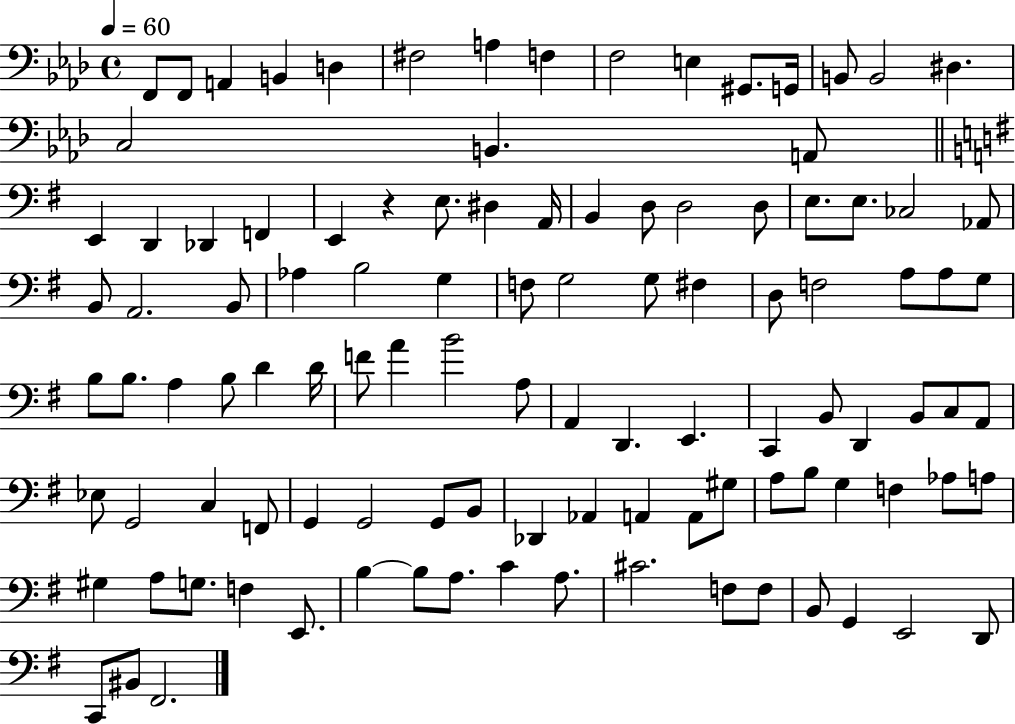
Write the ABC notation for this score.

X:1
T:
M:C
L:1/8
Q:1/4=60
K:Ab clef=bass
F,, F,, =A,,2 =B,,2 =D,2 | ^F,4 =A,2 =F,2 | F,4 =E,2 ^G,,3/2 =G,,/2 | =B,, =B,,4 ^D,3 |
C,4 =B,,3 =A,, ||
K:Em clef=bass
E,,2 D,,2 _D,,2 =F,,2 | E,,2 z2 E,3/2 ^D,2 A,,/2 | B,,2 D, D,4 D, | E,3/2 E,3/2 _C,4 _A,, |
B,, A,,6 B,, | _A,2 B,4 G,2 | =F, G,4 G, ^F,2 | D, =F,4 A, A, G, |
B, B,3/2 A,2 B, D2 D/2 | =F A2 B4 A, | A,,2 D,,3 E,,3 | C,,2 B,, D,,2 B,, C, A,, |
_E, G,,4 C,2 =F,, | G,,2 G,,4 G,, B,, | _D,,2 _A,,2 =A,,2 =A,, ^G, | A, B, G,2 =F,2 _A, =A, |
^G,2 A, =G,3/2 =F,2 E,,3/2 | B,2- B, A,3/2 C2 A,3/2 | ^C6 =F, =F, | B,, G,,2 E,,4 D,, |
C,, ^B,, F,,6 |]